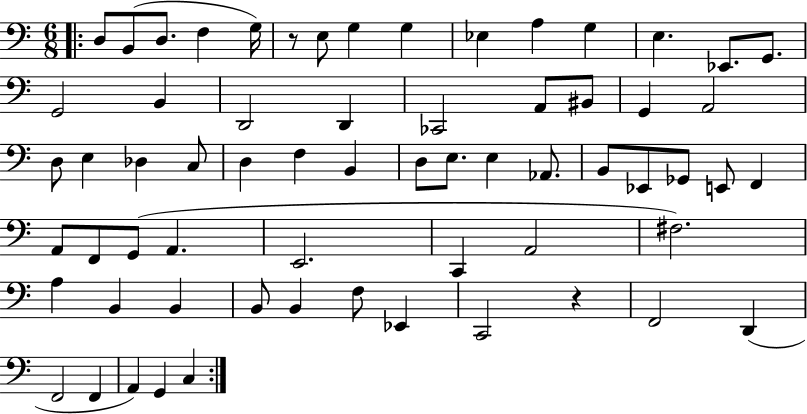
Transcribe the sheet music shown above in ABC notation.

X:1
T:
M:6/8
L:1/8
K:C clef=bass
|: D, (B,, D,3/2 F,2 G,/2) | z E, G,2 G,2 | _E,2 A,2 G,2 | E,3 _E,,3/2 G,,3/2 |
G,,4 B,,2 | D,,4 D,,2 | _C,,4 A,, ^B,, | G,,2 A,,4 |
D, E,2 _D,2 C, | D,2 F,2 B,,2 | D, E,3/2 E,2 _A,,3/2 | B,, _E,, _G,, =E,, F,,2 |
A,, F,, (G,, A,,3 | E,,6 | C,,2 A,,4 | ^F,6) |
A,2 B,,2 B,,2 | B,, B,,2 F, _E,,2 | C,,4 z2 | F,,4 (D,,2 |
F,,4 F,,2 | A,,2) G,,2 C,2 :|